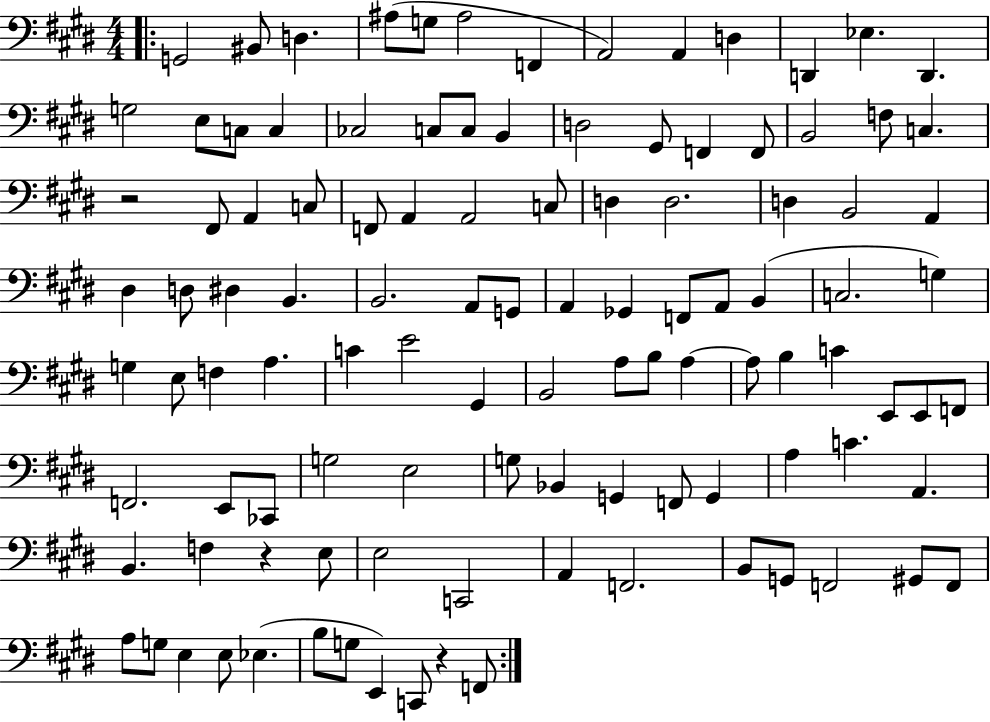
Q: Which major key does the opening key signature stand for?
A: E major